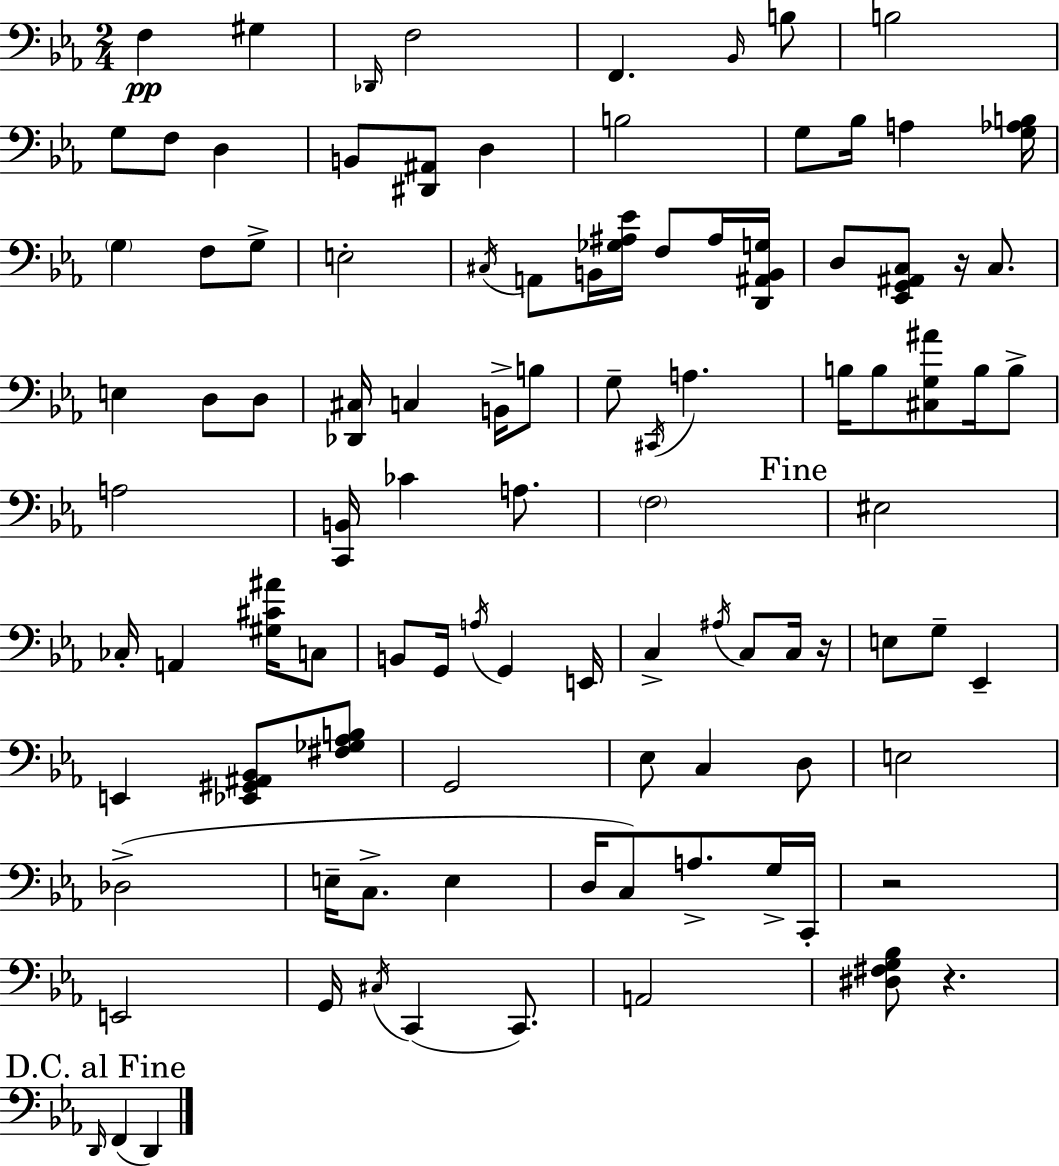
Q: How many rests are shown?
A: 4